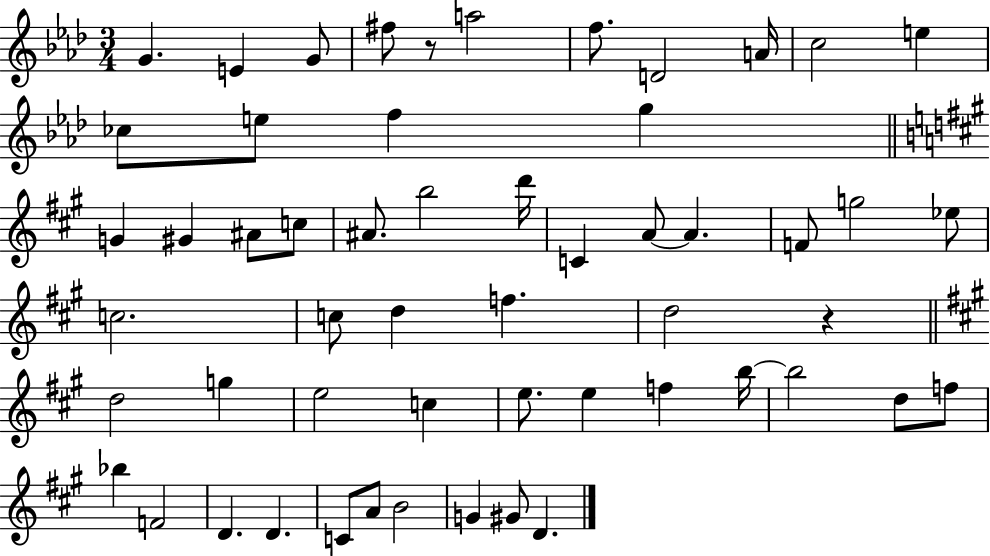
{
  \clef treble
  \numericTimeSignature
  \time 3/4
  \key aes \major
  g'4. e'4 g'8 | fis''8 r8 a''2 | f''8. d'2 a'16 | c''2 e''4 | \break ces''8 e''8 f''4 g''4 | \bar "||" \break \key a \major g'4 gis'4 ais'8 c''8 | ais'8. b''2 d'''16 | c'4 a'8~ a'4. | f'8 g''2 ees''8 | \break c''2. | c''8 d''4 f''4. | d''2 r4 | \bar "||" \break \key a \major d''2 g''4 | e''2 c''4 | e''8. e''4 f''4 b''16~ | b''2 d''8 f''8 | \break bes''4 f'2 | d'4. d'4. | c'8 a'8 b'2 | g'4 gis'8 d'4. | \break \bar "|."
}